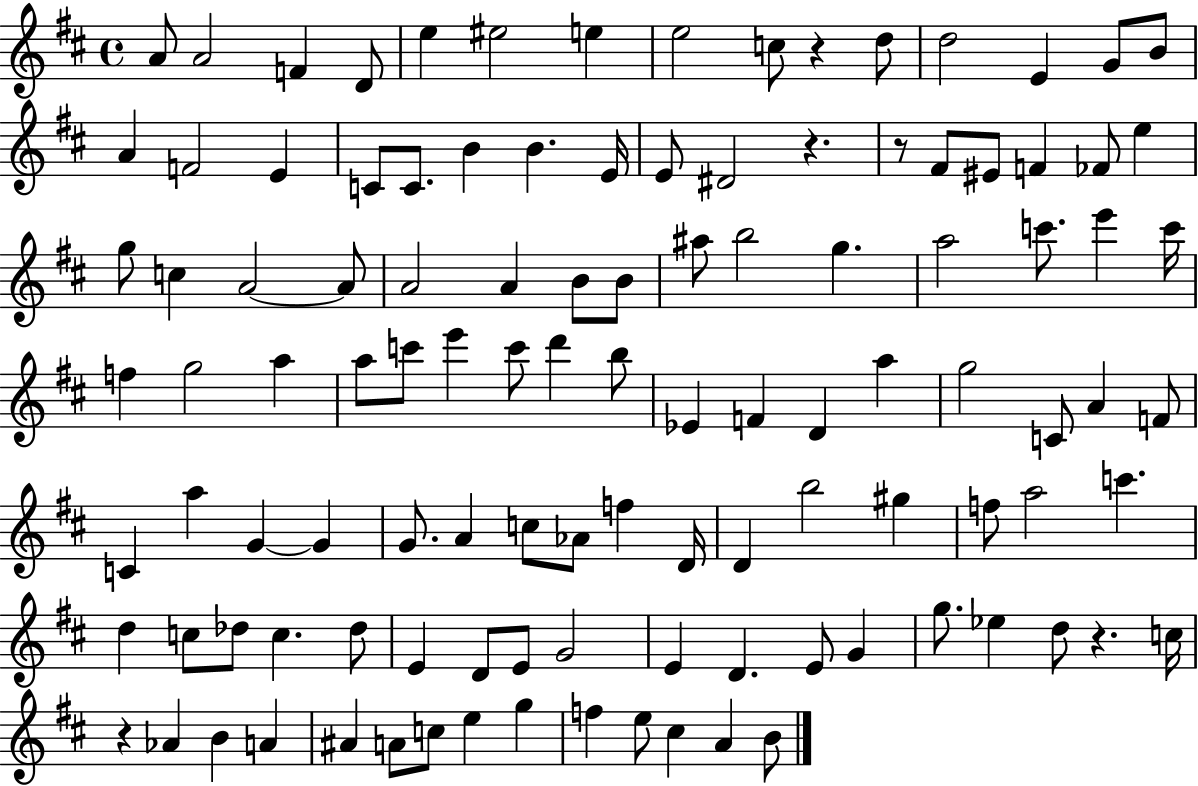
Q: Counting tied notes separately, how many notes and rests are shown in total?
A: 112